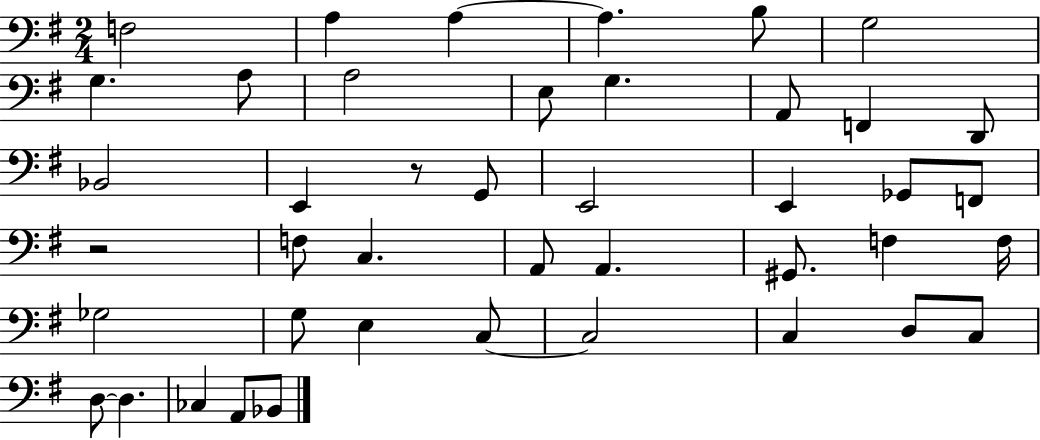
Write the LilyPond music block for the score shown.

{
  \clef bass
  \numericTimeSignature
  \time 2/4
  \key g \major
  f2 | a4 a4~ | a4. b8 | g2 | \break g4. a8 | a2 | e8 g4. | a,8 f,4 d,8 | \break bes,2 | e,4 r8 g,8 | e,2 | e,4 ges,8 f,8 | \break r2 | f8 c4. | a,8 a,4. | gis,8. f4 f16 | \break ges2 | g8 e4 c8~ | c2 | c4 d8 c8 | \break d8~ d4. | ces4 a,8 bes,8 | \bar "|."
}